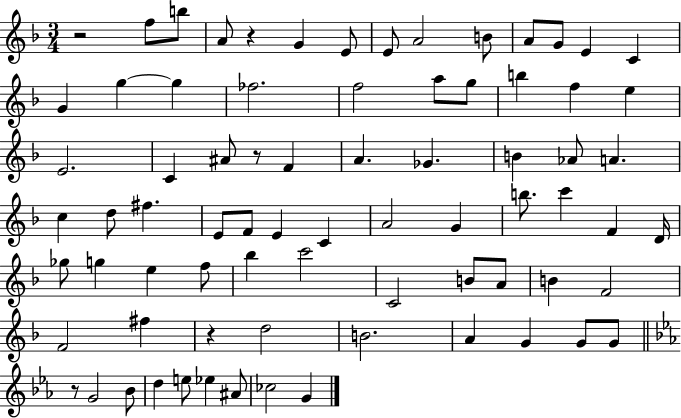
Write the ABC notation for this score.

X:1
T:
M:3/4
L:1/8
K:F
z4 f =b | A z2 G2 E | E A4 =B | A G E2 C2 |
G2 g2- g2 | _f6 | f4 a g | =b2 f2 e2 |
E6 | C2 ^A z F2 | A3 _G3 | =B2 _A =A3 |
c2 d ^f3 | E F E2 C2 | A4 G2 | =b3/2 c'2 F2 D/2 |
_g =g2 e2 f | b2 c'4 | C4 =B A | =B2 F4 |
F4 ^f2 | z2 d4 | =B6 | A2 G2 G G ||
K:Eb
z G4 B | d2 =e _e2 ^A | _c4 G2 |]